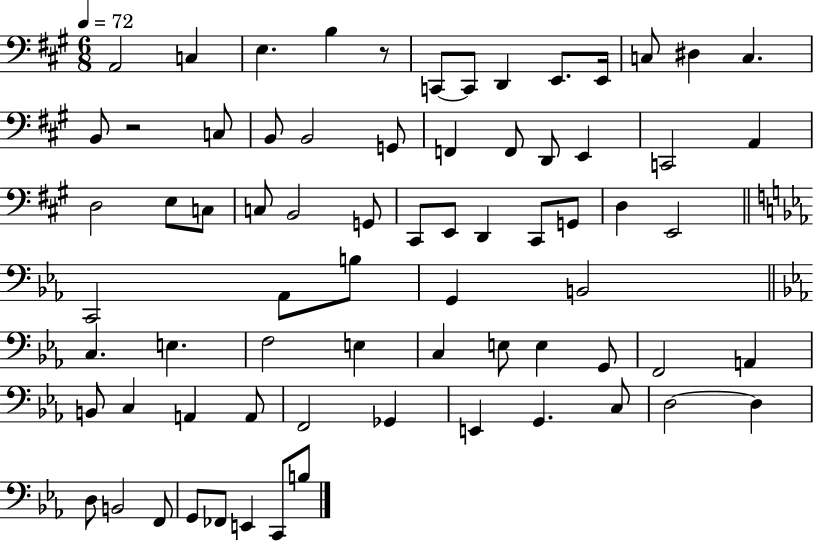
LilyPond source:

{
  \clef bass
  \numericTimeSignature
  \time 6/8
  \key a \major
  \tempo 4 = 72
  a,2 c4 | e4. b4 r8 | c,8~ c,8 d,4 e,8. e,16 | c8 dis4 c4. | \break b,8 r2 c8 | b,8 b,2 g,8 | f,4 f,8 d,8 e,4 | c,2 a,4 | \break d2 e8 c8 | c8 b,2 g,8 | cis,8 e,8 d,4 cis,8 g,8 | d4 e,2 | \break \bar "||" \break \key c \minor c,2 aes,8 b8 | g,4 b,2 | \bar "||" \break \key ees \major c4. e4. | f2 e4 | c4 e8 e4 g,8 | f,2 a,4 | \break b,8 c4 a,4 a,8 | f,2 ges,4 | e,4 g,4. c8 | d2~ d4 | \break d8 b,2 f,8 | g,8 fes,8 e,4 c,8 b8 | \bar "|."
}